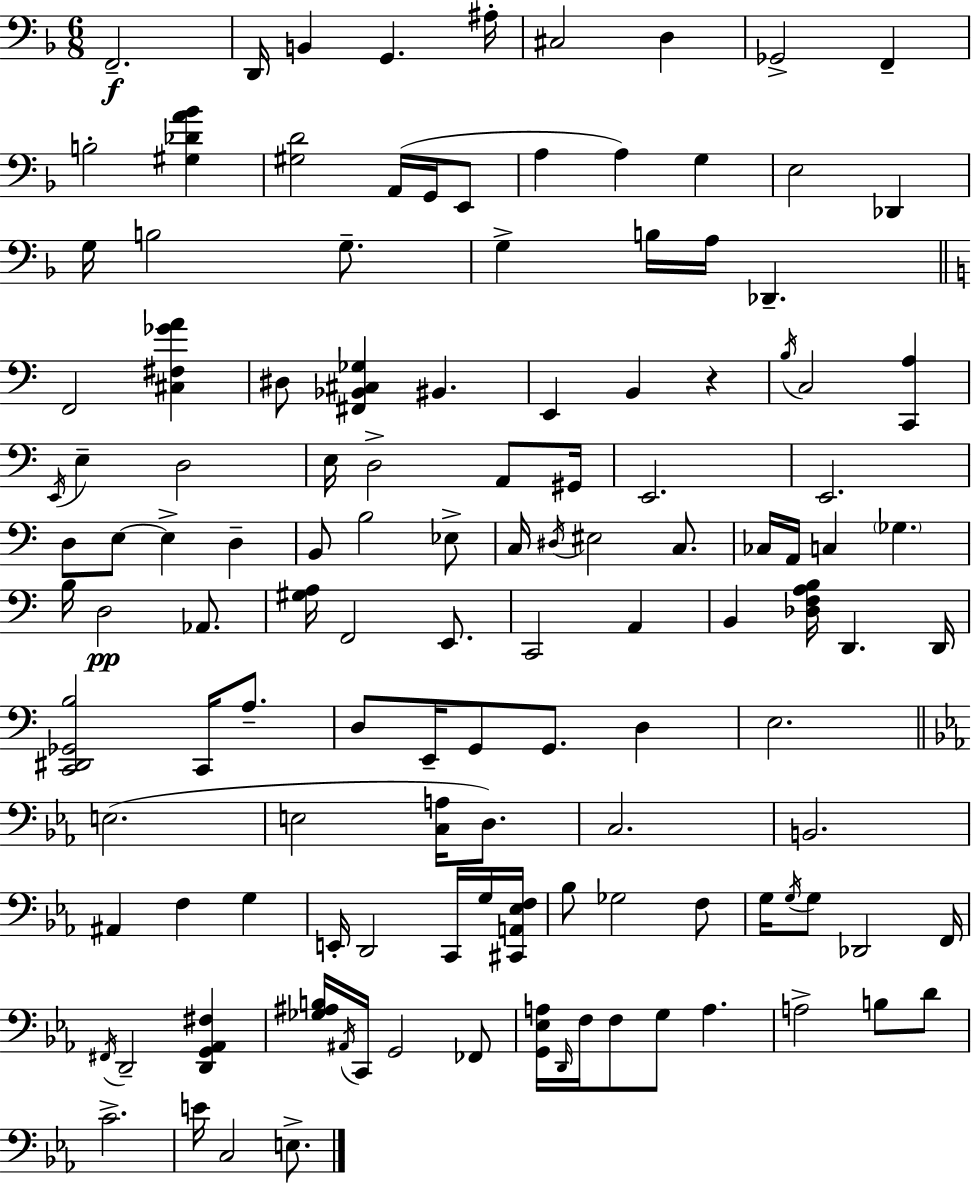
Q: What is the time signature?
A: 6/8